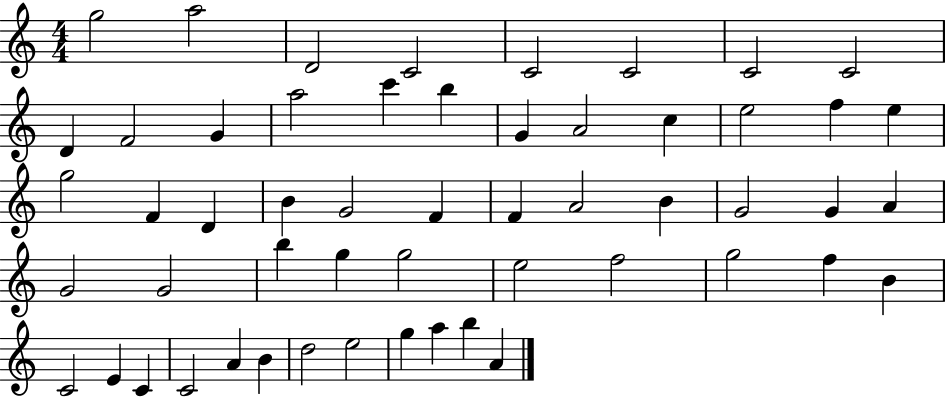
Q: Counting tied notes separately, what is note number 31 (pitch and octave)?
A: G4